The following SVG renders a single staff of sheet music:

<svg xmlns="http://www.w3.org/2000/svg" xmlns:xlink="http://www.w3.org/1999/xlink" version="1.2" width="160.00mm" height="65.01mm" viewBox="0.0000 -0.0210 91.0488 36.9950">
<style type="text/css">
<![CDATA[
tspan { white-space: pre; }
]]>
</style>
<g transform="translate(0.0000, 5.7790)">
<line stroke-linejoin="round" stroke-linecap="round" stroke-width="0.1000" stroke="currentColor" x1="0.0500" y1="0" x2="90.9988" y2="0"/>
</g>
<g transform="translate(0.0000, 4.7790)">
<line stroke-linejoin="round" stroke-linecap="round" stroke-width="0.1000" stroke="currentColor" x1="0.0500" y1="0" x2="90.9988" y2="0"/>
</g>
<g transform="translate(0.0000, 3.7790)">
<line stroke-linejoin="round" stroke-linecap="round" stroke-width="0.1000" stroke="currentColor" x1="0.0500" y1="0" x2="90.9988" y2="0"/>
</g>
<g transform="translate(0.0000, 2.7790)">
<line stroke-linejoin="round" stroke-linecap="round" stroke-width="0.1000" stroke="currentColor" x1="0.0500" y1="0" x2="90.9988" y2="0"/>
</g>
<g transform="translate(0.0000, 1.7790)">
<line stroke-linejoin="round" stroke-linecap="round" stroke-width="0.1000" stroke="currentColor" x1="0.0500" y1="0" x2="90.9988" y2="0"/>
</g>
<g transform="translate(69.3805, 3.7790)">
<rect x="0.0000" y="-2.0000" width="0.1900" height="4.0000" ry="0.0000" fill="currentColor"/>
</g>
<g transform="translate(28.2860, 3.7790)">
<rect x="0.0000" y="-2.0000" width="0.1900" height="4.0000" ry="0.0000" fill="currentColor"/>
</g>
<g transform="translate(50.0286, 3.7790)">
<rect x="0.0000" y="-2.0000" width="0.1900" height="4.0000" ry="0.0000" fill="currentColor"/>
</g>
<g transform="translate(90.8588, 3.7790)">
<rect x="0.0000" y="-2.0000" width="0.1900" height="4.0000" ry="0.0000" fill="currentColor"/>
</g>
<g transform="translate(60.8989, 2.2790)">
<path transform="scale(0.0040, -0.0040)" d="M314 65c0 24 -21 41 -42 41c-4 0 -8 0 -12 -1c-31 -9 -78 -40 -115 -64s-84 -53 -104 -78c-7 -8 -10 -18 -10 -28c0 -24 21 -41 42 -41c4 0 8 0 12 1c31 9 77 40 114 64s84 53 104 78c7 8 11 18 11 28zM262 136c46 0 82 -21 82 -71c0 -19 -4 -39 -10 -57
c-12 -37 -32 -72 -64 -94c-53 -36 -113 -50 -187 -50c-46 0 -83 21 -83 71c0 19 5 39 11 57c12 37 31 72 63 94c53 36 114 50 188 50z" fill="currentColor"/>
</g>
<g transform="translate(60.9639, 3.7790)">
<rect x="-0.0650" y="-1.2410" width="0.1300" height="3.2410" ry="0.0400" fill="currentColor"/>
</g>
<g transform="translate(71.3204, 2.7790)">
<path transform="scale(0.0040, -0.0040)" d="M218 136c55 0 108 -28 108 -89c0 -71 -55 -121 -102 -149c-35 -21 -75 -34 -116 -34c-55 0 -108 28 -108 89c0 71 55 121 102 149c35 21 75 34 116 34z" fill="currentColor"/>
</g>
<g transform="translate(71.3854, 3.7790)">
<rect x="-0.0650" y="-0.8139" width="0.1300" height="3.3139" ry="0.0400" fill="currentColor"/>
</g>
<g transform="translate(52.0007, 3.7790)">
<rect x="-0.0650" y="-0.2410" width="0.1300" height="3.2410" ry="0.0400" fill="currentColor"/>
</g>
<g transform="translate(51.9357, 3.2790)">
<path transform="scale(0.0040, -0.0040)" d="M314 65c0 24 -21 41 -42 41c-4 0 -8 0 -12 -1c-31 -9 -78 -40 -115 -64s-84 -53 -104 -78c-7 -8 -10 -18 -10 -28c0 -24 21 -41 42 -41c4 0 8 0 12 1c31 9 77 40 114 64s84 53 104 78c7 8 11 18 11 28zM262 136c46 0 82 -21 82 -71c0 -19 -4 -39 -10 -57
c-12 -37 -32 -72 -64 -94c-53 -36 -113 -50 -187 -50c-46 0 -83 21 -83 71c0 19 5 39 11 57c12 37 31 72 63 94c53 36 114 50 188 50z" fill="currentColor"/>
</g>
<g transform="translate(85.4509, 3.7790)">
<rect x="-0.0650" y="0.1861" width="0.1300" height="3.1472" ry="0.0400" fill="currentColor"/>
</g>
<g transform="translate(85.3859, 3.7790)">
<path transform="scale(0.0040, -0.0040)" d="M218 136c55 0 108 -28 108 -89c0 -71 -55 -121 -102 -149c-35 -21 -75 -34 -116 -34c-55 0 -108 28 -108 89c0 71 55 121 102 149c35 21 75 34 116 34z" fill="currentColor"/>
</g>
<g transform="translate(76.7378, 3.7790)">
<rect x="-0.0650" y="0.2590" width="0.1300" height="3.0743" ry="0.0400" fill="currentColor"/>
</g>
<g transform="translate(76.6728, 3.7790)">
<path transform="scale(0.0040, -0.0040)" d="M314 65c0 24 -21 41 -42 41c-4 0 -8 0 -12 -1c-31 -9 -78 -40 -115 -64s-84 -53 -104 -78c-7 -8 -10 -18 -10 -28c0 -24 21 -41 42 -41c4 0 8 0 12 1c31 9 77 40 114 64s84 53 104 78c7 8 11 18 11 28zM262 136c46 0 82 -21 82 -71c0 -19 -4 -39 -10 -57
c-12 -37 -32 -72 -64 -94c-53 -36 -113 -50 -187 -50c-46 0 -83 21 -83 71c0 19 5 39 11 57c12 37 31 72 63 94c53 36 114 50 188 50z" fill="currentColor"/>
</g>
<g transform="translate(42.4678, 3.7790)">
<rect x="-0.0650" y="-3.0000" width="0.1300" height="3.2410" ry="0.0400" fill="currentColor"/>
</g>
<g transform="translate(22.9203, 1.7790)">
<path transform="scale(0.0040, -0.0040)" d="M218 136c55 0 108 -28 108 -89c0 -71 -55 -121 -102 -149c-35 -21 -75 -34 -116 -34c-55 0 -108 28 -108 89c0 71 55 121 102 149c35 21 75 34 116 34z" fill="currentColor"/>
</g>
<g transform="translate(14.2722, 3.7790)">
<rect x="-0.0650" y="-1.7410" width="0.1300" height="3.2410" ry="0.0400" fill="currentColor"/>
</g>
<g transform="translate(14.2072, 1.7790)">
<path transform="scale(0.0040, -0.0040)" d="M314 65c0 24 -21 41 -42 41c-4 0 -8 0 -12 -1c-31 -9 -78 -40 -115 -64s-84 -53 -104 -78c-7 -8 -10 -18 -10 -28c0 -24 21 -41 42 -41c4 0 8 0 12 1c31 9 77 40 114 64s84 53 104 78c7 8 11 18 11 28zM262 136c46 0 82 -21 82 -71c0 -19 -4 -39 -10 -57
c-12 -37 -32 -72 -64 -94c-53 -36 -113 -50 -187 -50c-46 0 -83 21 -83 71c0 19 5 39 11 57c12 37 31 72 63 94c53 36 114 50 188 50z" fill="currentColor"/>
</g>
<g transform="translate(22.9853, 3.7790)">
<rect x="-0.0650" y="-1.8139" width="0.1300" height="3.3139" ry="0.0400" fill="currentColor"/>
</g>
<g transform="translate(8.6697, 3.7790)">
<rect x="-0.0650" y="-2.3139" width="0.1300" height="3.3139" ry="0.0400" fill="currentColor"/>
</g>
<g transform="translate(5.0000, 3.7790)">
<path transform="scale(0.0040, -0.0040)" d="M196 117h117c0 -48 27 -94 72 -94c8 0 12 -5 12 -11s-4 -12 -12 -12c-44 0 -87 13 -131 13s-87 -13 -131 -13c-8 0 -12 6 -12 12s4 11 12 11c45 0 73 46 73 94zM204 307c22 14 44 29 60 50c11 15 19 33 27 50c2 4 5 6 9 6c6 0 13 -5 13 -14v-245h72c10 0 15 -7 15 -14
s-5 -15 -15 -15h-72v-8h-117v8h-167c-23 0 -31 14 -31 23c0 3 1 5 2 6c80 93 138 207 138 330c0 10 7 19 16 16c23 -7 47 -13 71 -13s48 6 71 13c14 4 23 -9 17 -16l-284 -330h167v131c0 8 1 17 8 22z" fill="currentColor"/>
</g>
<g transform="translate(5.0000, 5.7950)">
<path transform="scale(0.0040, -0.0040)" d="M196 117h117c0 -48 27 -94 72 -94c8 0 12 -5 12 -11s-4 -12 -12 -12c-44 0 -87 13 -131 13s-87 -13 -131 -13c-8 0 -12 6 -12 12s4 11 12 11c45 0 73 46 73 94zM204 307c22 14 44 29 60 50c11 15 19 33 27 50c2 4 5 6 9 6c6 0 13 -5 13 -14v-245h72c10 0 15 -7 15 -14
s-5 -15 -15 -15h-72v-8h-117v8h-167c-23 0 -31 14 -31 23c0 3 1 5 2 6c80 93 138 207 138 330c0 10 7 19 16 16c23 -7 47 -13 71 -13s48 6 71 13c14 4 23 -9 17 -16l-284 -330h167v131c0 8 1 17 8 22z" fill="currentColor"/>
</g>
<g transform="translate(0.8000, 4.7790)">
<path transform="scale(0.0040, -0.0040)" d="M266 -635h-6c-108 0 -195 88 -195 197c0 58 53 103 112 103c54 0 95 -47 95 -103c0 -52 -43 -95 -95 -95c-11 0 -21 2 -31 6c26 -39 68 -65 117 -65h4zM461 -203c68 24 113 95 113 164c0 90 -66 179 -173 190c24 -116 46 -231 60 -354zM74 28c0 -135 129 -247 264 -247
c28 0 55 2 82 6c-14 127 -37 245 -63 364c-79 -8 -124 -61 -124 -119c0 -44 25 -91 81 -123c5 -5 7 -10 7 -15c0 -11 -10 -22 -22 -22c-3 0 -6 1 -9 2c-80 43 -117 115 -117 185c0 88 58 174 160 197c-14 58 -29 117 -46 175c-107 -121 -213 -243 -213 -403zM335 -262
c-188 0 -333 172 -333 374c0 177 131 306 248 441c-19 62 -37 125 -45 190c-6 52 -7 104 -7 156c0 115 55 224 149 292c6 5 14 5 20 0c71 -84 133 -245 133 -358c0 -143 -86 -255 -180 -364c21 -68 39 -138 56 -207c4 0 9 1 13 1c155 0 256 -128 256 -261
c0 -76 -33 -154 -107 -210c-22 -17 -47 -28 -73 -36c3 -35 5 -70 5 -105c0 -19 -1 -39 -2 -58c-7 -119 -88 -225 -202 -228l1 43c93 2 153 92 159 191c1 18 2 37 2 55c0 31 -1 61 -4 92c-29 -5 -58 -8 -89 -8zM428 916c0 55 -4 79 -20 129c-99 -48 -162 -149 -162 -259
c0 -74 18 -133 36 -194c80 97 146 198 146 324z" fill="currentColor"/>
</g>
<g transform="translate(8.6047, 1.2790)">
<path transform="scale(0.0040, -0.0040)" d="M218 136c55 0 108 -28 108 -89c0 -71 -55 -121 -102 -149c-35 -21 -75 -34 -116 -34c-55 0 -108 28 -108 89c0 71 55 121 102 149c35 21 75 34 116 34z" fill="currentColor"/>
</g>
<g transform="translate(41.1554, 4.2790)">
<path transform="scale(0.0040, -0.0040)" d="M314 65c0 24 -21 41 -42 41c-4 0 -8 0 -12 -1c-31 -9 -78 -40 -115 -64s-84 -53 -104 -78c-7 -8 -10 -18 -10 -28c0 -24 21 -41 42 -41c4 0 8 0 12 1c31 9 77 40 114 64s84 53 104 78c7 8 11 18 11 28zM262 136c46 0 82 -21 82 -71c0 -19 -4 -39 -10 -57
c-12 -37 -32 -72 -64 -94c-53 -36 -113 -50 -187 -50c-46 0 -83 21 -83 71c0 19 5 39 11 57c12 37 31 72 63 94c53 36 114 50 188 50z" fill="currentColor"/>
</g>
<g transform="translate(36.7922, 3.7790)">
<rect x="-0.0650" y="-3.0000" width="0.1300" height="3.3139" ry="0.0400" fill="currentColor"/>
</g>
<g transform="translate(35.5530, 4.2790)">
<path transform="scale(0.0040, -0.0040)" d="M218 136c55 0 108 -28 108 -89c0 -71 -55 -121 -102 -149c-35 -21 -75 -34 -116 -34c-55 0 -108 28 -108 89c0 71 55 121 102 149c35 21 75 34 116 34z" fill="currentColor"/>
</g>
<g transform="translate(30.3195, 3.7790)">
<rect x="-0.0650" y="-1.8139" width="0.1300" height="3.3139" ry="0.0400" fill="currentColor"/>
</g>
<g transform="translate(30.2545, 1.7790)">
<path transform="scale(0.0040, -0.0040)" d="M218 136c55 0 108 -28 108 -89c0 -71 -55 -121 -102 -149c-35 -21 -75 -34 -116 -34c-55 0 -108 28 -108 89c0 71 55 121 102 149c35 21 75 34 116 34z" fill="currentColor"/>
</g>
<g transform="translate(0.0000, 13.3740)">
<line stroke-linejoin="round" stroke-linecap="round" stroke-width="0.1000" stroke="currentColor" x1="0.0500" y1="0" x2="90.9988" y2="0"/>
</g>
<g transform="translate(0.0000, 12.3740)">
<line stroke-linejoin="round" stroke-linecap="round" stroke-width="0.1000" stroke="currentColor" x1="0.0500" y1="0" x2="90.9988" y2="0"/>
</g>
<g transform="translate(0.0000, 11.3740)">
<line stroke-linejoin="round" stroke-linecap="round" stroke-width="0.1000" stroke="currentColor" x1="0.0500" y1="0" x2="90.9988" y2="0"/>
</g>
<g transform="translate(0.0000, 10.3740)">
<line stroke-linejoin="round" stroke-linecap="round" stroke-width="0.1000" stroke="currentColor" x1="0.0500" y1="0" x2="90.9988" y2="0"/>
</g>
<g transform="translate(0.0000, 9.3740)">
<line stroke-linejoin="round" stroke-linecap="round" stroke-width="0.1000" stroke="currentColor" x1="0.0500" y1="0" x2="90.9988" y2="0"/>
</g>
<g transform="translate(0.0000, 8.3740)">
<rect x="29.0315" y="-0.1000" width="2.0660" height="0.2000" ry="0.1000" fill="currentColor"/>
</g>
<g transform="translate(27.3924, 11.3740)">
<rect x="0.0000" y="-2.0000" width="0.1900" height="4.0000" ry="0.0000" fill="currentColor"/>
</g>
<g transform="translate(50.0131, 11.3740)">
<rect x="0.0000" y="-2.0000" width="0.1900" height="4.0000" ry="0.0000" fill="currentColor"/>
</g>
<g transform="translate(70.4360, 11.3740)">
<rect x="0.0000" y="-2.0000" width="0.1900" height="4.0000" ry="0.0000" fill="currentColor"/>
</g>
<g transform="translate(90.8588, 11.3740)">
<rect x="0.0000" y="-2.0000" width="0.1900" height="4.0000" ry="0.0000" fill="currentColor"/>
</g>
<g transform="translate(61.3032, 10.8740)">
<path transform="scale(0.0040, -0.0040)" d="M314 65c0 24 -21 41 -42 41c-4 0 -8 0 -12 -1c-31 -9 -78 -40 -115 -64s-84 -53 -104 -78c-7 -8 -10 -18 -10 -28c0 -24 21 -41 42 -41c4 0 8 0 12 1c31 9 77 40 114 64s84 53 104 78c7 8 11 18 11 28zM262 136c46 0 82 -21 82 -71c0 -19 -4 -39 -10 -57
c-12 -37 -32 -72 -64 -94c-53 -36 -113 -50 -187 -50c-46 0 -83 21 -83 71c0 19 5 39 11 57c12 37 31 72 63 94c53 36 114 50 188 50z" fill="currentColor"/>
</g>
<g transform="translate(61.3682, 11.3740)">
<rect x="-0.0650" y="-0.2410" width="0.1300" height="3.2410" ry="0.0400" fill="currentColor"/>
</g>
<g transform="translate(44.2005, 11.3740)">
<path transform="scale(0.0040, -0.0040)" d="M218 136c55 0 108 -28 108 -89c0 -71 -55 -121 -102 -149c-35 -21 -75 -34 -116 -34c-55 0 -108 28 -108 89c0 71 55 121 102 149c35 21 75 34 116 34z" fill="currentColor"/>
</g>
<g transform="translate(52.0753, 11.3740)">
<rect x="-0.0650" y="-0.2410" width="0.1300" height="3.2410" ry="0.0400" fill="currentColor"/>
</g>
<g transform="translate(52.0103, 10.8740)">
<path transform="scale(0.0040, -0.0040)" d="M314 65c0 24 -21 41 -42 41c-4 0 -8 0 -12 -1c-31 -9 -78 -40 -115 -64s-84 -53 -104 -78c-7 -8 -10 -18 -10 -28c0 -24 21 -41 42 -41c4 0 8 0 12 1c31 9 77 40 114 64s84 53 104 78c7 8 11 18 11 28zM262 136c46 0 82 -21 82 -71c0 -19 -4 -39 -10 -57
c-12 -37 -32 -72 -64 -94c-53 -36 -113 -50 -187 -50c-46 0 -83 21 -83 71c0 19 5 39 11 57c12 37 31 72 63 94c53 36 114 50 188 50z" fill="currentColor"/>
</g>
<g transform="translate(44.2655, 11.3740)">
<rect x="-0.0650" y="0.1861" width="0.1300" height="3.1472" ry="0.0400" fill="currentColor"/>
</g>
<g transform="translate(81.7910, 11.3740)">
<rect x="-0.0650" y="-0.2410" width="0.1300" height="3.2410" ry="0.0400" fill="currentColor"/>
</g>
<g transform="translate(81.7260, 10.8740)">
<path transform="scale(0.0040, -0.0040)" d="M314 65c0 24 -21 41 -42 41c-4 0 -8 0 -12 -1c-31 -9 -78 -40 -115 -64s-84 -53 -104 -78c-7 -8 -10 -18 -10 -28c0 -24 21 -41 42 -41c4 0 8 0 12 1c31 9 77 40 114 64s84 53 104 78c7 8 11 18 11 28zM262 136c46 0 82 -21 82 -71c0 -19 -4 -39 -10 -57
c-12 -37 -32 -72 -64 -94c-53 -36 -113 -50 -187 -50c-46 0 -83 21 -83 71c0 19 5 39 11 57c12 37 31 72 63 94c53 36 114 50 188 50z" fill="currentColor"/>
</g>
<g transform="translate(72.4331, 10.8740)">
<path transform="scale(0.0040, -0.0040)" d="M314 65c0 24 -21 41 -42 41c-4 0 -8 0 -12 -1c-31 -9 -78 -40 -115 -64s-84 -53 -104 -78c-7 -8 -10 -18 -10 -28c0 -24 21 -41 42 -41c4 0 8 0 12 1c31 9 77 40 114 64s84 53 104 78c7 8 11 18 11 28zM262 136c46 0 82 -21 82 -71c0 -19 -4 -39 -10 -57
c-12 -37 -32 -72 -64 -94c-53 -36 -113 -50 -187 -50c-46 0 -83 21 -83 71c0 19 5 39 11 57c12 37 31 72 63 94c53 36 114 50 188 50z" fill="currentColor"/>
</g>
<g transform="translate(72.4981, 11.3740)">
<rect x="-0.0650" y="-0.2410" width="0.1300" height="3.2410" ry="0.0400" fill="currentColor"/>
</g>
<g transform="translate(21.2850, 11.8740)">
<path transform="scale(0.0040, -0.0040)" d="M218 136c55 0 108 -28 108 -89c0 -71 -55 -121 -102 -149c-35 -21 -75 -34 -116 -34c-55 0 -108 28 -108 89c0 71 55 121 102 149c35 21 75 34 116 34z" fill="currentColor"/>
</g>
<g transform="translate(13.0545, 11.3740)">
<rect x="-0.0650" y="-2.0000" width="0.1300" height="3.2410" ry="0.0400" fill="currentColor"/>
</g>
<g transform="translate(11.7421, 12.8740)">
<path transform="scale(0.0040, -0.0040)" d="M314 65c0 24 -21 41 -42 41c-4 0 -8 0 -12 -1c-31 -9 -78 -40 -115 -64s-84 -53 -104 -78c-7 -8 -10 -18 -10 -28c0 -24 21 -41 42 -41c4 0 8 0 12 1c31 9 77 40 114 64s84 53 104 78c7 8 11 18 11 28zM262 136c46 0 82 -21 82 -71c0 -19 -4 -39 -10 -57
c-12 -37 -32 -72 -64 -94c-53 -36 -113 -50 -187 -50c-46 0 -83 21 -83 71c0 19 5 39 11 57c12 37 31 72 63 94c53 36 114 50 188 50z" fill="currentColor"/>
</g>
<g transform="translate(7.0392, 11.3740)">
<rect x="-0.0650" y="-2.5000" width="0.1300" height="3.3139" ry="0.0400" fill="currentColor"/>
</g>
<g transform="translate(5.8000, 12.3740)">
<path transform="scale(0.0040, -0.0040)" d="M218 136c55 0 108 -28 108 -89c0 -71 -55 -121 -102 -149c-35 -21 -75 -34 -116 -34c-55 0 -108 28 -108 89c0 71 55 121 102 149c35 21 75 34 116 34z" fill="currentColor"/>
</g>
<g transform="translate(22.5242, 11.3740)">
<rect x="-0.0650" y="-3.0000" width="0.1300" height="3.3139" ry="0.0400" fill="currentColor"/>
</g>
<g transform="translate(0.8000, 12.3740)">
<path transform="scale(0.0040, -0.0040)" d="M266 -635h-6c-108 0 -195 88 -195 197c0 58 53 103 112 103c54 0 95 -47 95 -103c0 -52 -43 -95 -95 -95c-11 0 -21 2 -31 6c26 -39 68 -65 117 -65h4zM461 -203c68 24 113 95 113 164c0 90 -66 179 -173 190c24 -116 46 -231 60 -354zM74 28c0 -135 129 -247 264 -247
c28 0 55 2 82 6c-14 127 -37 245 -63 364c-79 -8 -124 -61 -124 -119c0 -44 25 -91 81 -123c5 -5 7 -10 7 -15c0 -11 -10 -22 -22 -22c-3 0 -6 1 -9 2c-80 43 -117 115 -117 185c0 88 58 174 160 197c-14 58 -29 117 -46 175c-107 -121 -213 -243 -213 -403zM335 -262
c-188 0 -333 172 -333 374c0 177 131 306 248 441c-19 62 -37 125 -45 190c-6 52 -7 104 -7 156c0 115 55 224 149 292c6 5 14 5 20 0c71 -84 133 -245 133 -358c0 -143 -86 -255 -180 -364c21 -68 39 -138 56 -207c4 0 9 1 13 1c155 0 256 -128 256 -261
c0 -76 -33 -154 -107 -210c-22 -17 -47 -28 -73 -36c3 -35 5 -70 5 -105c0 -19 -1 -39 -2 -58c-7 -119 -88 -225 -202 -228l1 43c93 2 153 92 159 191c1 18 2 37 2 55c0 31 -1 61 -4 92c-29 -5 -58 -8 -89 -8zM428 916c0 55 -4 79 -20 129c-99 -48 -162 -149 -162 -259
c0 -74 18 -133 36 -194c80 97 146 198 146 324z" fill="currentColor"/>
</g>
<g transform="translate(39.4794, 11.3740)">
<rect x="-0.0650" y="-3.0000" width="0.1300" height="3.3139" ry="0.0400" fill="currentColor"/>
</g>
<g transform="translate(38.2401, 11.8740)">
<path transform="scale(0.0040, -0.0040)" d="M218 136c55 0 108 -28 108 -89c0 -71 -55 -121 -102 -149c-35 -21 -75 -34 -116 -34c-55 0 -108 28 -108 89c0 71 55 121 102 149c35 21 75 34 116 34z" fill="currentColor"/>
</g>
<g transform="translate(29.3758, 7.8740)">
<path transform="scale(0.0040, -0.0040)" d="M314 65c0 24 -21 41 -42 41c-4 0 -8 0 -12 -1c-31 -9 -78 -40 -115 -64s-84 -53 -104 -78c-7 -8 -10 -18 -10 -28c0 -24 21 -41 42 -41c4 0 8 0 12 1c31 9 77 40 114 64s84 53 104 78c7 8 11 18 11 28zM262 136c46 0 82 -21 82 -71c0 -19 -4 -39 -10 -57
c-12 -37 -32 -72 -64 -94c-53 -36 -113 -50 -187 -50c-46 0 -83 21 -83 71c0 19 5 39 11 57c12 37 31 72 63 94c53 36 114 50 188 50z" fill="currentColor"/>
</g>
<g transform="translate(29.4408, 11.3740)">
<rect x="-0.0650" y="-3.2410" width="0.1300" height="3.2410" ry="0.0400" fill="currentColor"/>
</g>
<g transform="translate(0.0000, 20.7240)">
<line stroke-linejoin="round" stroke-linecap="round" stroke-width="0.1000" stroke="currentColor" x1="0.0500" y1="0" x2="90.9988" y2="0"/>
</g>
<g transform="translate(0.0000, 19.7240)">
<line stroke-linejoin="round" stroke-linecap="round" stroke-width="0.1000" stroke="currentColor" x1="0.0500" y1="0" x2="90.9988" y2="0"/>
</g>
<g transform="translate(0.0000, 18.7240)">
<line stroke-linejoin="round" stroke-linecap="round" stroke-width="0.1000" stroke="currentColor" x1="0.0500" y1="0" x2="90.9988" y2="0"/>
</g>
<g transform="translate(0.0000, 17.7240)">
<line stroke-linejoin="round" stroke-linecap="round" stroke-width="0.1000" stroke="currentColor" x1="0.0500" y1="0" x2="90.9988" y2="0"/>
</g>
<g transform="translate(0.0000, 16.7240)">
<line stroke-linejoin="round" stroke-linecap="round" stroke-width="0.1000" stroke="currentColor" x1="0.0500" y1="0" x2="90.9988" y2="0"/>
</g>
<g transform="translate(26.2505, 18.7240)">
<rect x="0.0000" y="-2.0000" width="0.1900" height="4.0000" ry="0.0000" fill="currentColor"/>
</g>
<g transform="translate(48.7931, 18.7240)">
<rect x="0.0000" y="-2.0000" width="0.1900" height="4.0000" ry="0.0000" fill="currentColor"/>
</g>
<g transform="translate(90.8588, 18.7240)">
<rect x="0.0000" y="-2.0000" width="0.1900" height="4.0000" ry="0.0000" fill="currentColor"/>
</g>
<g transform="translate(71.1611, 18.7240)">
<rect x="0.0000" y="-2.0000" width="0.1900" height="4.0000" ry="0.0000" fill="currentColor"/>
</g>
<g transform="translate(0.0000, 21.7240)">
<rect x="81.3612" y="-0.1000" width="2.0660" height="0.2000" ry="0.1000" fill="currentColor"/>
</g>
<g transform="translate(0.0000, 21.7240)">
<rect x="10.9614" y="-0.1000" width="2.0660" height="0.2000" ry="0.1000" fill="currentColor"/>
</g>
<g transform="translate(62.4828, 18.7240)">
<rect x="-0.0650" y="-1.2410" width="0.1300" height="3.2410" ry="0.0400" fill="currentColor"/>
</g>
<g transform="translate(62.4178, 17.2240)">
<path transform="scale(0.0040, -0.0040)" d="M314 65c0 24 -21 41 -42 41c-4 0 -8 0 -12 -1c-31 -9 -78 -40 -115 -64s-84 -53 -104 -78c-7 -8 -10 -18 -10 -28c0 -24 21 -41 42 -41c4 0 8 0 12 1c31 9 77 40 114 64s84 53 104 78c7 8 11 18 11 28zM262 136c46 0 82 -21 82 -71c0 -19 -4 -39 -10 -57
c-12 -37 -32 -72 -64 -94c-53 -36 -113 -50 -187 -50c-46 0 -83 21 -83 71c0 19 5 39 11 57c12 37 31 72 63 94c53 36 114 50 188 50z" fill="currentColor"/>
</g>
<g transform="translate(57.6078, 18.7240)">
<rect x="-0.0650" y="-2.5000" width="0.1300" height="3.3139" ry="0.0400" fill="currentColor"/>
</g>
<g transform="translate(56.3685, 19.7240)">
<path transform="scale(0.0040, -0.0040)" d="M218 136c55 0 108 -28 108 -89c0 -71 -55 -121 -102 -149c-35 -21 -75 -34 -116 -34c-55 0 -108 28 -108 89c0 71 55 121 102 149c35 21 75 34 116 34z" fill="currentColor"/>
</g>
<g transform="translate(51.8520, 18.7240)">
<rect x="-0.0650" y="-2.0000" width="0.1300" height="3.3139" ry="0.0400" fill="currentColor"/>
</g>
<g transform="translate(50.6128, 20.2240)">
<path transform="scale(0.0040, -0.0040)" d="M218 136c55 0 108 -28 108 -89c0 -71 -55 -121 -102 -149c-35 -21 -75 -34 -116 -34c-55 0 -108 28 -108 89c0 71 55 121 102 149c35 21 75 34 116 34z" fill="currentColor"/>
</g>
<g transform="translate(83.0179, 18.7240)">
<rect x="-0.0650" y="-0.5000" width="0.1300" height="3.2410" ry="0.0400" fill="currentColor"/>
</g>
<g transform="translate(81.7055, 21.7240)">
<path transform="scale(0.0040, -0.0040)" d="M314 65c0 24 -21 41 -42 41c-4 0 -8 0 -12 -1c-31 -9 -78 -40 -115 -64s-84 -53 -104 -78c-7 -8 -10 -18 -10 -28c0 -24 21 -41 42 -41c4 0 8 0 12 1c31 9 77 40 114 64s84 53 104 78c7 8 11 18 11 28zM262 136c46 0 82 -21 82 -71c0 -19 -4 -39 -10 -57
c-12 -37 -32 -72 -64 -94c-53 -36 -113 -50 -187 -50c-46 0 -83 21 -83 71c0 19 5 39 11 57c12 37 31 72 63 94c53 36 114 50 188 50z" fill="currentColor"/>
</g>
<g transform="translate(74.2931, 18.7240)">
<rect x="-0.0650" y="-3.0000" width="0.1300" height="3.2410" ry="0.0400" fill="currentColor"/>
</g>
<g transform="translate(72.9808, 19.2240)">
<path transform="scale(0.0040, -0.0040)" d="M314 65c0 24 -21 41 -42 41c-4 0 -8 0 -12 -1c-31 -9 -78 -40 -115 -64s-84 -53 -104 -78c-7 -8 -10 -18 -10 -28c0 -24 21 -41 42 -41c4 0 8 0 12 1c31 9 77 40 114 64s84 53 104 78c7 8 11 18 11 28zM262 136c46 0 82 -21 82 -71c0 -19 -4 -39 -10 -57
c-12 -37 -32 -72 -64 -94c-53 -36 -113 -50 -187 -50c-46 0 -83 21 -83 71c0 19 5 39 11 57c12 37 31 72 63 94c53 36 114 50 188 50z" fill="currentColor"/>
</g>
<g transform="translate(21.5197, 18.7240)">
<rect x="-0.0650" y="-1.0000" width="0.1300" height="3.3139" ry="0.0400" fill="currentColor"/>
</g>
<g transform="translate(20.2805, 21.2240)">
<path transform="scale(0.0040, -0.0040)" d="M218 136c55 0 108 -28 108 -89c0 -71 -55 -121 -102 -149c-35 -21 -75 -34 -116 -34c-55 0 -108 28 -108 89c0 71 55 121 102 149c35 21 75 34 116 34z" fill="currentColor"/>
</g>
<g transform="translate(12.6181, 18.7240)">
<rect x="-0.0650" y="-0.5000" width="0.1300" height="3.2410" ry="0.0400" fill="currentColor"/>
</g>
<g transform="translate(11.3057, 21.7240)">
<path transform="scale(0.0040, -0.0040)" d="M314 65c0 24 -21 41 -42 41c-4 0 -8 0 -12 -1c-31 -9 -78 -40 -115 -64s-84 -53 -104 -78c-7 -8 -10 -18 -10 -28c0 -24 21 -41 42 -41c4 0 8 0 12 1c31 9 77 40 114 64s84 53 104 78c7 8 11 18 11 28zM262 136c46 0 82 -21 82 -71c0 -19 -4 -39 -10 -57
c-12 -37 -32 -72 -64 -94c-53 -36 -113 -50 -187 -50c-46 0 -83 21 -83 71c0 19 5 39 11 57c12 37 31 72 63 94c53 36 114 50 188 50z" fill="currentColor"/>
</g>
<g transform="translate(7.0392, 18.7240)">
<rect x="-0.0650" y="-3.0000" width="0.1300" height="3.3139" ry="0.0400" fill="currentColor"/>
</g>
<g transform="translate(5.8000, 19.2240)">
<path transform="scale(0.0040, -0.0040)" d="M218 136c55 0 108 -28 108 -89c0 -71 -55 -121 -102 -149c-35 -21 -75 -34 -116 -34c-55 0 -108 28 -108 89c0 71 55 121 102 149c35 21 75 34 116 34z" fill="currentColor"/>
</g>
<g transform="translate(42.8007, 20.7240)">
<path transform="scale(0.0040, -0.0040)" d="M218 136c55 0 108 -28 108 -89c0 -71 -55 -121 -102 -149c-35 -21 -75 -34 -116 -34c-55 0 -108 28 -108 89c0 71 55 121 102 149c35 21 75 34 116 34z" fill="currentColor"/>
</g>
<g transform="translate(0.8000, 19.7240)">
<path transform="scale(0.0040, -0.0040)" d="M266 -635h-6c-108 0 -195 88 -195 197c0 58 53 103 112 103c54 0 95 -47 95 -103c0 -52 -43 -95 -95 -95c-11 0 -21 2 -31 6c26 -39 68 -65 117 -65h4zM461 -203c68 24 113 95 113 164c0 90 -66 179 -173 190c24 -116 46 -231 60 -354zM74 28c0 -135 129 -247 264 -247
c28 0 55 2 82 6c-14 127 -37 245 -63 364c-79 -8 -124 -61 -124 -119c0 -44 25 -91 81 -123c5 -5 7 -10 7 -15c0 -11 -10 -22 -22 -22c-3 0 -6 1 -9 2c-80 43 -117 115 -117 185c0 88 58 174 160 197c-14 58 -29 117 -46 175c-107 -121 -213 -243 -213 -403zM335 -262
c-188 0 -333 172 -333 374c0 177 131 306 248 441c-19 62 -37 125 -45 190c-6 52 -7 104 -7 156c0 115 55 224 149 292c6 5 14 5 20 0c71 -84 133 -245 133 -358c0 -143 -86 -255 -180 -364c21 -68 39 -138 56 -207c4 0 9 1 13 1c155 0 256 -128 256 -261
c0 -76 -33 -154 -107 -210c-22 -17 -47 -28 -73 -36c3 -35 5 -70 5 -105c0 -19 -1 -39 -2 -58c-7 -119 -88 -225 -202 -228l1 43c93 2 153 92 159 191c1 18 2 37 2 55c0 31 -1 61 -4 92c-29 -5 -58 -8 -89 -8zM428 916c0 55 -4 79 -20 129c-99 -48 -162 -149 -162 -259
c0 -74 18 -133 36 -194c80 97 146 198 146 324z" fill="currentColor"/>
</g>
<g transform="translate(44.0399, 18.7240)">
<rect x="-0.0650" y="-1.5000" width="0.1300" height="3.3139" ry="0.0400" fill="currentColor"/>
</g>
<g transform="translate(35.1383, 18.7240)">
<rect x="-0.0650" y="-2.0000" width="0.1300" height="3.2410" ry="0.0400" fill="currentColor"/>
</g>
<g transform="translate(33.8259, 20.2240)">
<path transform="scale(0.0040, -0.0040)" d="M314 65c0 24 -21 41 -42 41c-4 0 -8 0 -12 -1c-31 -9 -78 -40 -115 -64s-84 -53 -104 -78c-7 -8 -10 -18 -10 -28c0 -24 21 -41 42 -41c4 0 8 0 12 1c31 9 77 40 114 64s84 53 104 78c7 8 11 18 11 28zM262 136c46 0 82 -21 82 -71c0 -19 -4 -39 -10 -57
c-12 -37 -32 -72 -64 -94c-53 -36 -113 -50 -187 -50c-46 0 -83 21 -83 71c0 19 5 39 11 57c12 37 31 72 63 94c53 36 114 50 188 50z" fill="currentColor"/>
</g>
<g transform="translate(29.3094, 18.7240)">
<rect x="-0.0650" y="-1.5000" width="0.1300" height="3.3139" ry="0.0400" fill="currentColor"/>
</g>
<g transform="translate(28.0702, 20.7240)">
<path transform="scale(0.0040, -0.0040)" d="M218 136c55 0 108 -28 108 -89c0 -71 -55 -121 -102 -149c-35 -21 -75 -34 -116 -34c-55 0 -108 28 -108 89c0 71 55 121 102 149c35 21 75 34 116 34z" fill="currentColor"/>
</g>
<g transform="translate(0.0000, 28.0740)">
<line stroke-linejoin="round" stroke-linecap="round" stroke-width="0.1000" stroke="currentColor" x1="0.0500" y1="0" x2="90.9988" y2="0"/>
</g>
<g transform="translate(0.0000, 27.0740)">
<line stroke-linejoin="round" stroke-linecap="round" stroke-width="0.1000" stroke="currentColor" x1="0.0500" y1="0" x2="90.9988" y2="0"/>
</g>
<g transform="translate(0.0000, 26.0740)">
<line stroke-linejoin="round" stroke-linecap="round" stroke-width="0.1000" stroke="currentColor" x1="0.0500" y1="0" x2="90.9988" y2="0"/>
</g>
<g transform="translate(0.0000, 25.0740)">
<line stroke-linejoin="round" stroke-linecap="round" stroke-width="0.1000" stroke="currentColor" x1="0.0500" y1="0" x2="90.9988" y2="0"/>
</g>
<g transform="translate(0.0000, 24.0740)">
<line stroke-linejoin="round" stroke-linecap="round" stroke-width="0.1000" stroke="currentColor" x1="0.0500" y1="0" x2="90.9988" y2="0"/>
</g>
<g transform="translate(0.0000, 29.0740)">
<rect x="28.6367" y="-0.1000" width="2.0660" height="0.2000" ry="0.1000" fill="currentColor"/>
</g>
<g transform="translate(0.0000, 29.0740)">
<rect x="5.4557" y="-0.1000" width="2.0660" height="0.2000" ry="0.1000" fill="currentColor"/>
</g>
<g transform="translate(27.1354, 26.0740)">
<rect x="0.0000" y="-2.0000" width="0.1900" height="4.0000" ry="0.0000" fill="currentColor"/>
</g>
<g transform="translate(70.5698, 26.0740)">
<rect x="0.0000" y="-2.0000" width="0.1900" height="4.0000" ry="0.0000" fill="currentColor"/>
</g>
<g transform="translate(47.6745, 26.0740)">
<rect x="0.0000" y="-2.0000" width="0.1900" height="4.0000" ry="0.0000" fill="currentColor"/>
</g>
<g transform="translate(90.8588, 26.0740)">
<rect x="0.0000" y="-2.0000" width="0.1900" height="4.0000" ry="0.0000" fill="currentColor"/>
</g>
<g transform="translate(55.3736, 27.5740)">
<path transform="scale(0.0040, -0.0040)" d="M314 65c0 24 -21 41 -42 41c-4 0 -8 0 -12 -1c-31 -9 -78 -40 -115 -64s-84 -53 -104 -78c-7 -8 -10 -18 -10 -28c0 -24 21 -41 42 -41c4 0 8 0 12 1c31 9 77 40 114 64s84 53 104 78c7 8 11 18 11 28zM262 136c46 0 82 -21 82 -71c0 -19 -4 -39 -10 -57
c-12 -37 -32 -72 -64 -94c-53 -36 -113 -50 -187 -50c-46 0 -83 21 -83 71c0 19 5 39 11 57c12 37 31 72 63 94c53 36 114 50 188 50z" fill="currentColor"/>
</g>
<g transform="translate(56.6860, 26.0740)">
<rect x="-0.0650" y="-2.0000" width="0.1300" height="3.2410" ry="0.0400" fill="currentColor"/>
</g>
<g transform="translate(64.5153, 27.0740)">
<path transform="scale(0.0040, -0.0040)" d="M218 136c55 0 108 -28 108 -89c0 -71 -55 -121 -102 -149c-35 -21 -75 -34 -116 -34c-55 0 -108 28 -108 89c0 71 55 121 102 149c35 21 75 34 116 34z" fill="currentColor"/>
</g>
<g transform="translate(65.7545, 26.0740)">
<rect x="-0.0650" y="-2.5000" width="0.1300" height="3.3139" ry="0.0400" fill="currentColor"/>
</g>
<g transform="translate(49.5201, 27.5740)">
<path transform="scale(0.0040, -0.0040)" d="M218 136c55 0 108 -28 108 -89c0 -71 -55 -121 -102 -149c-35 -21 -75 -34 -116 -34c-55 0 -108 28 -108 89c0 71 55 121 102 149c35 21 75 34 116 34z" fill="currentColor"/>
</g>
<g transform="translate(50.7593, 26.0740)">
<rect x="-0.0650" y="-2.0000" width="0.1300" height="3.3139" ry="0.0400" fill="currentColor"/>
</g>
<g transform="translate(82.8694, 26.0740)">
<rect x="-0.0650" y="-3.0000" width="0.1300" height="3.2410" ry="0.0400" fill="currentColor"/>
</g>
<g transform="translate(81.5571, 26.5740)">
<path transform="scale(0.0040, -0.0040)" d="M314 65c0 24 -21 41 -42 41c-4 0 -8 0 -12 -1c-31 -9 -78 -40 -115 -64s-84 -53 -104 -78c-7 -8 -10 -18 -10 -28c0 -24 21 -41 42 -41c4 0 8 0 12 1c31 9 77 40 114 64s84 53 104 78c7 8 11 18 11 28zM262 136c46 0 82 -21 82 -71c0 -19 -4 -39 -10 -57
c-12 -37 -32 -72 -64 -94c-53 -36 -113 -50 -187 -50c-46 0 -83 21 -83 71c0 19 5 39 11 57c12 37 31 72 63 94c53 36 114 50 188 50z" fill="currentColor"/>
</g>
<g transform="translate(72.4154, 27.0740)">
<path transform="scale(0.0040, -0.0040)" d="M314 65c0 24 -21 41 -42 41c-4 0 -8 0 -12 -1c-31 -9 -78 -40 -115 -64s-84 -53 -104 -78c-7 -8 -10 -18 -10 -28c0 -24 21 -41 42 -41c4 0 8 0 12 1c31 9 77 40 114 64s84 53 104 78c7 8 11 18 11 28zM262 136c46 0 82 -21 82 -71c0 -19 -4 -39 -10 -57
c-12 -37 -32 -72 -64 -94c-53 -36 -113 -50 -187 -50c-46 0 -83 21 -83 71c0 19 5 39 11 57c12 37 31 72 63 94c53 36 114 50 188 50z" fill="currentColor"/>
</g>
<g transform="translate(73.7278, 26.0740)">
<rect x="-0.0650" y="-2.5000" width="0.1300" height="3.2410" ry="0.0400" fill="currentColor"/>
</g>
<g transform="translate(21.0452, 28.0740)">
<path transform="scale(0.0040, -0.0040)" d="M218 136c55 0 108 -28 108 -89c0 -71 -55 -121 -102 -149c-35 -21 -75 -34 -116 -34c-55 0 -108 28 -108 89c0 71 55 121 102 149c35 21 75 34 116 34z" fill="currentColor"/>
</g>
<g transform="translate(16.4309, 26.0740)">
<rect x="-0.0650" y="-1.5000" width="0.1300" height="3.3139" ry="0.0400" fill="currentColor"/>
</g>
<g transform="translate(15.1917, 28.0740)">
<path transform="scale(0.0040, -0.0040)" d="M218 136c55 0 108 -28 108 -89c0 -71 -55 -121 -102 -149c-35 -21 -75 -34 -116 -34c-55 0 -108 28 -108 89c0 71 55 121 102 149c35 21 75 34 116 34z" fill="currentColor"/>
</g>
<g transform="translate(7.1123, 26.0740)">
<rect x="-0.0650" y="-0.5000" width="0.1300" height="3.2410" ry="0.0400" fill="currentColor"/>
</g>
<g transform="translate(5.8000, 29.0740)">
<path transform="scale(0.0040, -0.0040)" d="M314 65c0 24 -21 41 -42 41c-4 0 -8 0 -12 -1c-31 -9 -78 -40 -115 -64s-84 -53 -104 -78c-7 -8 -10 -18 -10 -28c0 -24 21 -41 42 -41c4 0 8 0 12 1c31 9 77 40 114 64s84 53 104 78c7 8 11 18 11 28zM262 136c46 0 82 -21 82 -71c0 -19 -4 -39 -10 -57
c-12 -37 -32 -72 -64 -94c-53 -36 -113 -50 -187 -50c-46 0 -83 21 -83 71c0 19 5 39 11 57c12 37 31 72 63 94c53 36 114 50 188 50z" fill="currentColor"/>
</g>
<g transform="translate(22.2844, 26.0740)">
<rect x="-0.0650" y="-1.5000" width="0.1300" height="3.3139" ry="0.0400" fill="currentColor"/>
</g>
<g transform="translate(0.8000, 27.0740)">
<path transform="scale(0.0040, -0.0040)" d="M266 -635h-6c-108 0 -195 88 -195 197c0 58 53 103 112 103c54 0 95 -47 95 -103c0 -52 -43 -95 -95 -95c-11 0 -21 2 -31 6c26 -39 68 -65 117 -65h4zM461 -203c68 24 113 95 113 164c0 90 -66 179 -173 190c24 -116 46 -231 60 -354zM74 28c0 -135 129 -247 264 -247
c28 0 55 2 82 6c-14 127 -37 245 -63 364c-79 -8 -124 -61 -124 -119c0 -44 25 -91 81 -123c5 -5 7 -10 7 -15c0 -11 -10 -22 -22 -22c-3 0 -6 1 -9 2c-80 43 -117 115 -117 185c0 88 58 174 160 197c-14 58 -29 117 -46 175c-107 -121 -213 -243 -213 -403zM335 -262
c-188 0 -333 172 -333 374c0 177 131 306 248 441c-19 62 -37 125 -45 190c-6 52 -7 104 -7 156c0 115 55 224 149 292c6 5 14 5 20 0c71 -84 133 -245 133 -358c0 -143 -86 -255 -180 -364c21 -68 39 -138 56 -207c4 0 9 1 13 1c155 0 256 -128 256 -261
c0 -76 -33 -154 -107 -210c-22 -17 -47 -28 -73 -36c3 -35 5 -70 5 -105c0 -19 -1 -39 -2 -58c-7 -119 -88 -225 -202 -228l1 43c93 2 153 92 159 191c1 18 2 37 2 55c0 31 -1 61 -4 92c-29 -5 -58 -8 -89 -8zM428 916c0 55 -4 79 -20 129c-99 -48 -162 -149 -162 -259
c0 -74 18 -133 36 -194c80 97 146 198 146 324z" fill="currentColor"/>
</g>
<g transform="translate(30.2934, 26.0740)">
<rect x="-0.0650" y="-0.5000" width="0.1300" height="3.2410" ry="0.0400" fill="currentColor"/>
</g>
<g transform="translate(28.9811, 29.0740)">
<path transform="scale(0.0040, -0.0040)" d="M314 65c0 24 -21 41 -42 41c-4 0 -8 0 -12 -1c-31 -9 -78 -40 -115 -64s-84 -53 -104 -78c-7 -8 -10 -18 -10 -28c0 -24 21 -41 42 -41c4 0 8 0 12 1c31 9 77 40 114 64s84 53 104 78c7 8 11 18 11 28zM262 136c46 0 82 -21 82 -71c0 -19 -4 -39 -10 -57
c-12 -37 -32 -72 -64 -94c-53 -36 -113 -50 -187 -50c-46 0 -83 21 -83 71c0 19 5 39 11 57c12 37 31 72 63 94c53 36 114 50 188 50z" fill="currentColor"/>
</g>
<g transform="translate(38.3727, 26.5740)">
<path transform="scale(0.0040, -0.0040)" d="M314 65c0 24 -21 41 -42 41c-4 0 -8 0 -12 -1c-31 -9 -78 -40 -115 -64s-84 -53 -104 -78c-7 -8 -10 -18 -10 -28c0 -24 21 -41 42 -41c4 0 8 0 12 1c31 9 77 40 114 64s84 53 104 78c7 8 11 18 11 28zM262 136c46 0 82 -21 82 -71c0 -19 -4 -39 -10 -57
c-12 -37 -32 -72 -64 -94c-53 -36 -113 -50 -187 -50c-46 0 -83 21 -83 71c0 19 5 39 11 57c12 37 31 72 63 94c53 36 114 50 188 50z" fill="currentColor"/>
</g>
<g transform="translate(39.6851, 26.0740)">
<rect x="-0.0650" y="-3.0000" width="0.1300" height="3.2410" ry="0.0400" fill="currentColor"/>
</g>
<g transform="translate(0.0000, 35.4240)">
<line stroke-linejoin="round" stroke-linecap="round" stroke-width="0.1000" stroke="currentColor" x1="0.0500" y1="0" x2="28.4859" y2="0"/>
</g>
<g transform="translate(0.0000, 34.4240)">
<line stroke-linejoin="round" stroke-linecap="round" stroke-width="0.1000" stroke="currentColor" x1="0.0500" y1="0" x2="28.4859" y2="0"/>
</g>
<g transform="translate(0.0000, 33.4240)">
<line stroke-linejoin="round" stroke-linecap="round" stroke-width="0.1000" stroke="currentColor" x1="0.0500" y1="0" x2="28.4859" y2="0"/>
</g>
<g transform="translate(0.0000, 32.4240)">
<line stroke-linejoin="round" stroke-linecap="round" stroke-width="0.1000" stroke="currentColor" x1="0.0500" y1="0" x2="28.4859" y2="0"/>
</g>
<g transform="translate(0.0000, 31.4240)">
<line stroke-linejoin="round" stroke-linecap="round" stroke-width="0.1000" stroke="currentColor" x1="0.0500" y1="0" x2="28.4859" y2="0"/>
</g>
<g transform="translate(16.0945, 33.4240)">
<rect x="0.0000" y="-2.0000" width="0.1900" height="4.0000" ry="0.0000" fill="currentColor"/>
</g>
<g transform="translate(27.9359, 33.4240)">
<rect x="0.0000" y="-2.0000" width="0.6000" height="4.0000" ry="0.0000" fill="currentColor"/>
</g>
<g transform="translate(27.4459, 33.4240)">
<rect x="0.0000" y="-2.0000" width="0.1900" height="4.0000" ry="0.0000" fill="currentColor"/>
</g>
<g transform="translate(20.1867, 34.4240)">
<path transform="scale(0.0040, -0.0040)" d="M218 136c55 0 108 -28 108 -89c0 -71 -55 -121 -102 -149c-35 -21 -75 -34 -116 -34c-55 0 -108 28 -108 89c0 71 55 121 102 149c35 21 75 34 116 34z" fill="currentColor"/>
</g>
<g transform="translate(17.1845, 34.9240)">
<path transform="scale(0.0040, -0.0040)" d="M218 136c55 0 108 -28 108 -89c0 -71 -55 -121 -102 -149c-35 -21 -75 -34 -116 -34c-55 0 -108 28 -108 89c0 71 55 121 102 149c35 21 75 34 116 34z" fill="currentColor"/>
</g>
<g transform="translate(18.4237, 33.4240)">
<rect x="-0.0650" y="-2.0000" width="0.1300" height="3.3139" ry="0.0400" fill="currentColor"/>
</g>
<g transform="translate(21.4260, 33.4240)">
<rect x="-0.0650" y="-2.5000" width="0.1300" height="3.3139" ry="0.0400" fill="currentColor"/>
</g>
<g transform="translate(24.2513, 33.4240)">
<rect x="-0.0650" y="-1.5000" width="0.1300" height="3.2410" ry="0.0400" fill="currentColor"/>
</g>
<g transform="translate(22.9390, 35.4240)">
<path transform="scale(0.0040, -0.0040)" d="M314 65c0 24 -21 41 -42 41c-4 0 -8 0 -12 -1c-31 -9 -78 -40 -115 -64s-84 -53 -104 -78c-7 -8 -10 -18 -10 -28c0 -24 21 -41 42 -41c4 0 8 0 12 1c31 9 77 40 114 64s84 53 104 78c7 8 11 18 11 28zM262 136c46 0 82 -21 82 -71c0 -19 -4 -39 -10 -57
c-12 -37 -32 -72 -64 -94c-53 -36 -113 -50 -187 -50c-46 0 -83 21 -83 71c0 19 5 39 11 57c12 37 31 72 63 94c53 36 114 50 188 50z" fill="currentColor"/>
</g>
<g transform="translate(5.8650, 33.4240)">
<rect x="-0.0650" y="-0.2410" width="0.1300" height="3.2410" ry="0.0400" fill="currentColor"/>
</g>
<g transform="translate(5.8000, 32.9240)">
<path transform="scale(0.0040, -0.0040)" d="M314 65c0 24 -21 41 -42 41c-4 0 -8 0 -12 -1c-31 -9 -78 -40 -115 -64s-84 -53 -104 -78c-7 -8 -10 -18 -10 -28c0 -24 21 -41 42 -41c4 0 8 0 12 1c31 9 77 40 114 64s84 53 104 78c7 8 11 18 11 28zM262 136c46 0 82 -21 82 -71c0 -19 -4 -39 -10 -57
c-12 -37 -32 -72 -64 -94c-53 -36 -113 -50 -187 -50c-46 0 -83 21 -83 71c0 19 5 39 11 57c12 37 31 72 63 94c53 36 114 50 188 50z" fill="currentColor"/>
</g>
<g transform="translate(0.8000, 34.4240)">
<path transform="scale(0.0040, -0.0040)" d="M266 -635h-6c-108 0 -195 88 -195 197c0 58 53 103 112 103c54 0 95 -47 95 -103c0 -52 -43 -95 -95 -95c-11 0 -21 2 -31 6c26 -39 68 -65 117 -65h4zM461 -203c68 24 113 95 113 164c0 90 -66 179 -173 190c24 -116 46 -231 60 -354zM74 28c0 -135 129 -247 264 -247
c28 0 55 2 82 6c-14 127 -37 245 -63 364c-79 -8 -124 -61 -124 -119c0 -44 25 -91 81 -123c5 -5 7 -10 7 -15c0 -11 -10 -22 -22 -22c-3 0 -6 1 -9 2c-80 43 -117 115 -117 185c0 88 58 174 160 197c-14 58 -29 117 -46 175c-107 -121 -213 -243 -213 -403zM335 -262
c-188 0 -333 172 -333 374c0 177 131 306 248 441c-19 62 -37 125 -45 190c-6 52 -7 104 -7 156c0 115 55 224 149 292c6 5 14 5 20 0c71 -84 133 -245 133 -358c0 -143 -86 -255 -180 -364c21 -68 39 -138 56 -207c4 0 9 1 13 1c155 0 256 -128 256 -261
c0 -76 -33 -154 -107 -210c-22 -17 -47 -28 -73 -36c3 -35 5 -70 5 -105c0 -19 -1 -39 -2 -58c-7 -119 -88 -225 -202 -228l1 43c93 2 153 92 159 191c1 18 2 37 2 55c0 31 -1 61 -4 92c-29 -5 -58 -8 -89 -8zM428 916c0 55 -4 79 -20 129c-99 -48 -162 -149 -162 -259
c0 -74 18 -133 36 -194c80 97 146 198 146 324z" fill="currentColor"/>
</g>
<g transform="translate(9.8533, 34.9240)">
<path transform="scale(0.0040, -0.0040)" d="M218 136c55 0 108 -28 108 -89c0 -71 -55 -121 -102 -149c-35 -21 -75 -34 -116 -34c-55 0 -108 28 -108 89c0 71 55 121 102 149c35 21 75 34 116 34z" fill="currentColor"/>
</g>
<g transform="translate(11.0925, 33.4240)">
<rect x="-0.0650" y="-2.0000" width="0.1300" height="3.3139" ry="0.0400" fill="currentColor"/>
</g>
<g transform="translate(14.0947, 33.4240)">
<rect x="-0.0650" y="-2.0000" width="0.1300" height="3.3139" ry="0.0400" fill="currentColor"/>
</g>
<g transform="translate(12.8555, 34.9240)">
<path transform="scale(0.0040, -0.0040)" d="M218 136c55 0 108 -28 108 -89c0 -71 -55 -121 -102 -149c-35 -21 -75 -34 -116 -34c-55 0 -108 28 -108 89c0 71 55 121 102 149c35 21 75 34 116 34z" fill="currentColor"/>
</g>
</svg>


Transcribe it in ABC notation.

X:1
T:
M:4/4
L:1/8
K:C
g2 f4 f2 | f2 A2 A4 | c4 e4 | d2 B4 B2 |
G2 F4 A2 | b4 A2 B2 | c4 c4 | c4 c4 |
A2 C4 D2 | E2 F4 E2 | F2 G2 e4 | A4 C4 |
C4 E2 E2 | C4 A4 | F2 F4 G2 | G4 A4 |
c4 F2 F2 | F2 G2 E4 |]